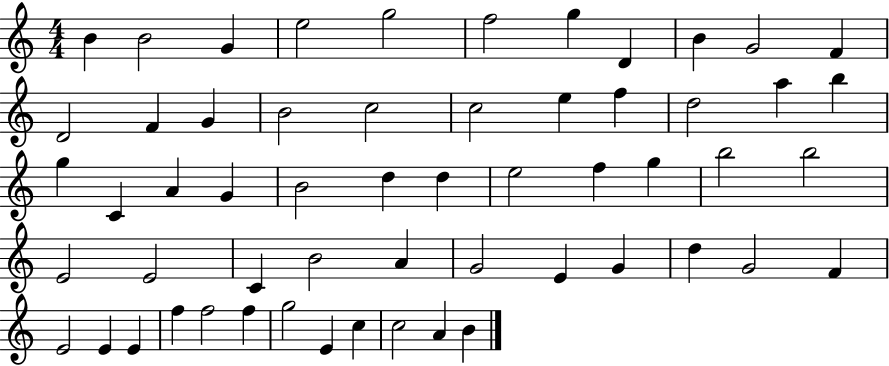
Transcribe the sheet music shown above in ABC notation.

X:1
T:
M:4/4
L:1/8
K:C
B2 B4 G2 | e4 g4 | f4 g2 D2 | B2 G4 F2 |
D4 F2 G2 | B4 c4 | c4 e2 f2 | d4 a2 b2 |
g2 C2 A2 G2 | B4 d2 d2 | e4 f2 g2 | b4 b4 |
E4 E4 | C2 B4 A2 | G4 E2 G2 | d2 G4 F2 |
E4 E2 E2 | f2 f4 f2 | g4 E2 c2 | c4 A2 B2 |]